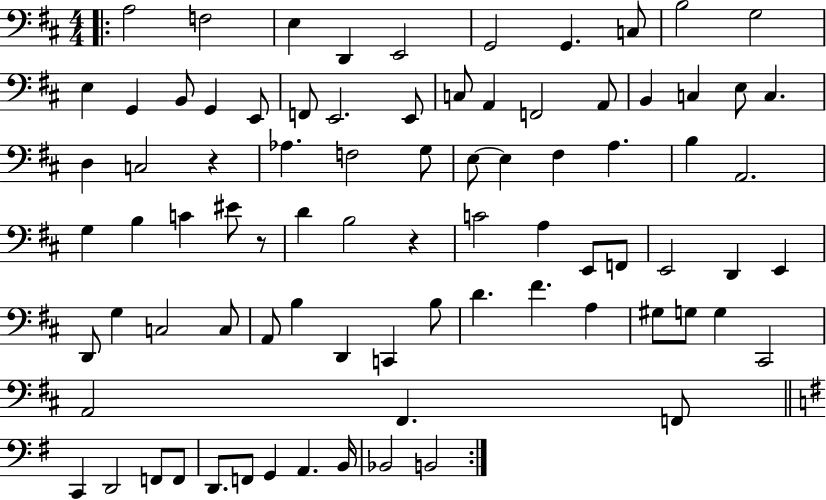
{
  \clef bass
  \numericTimeSignature
  \time 4/4
  \key d \major
  \repeat volta 2 { \bar ".|:" a2 f2 | e4 d,4 e,2 | g,2 g,4. c8 | b2 g2 | \break e4 g,4 b,8 g,4 e,8 | f,8 e,2. e,8 | c8 a,4 f,2 a,8 | b,4 c4 e8 c4. | \break d4 c2 r4 | aes4. f2 g8 | e8~ e4 fis4 a4. | b4 a,2. | \break g4 b4 c'4 eis'8 r8 | d'4 b2 r4 | c'2 a4 e,8 f,8 | e,2 d,4 e,4 | \break d,8 g4 c2 c8 | a,8 b4 d,4 c,4 b8 | d'4. fis'4. a4 | gis8 g8 g4 cis,2 | \break a,2 fis,4. f,8 | \bar "||" \break \key e \minor c,4 d,2 f,8 f,8 | d,8. f,8 g,4 a,4. b,16 | bes,2 b,2 | }
}